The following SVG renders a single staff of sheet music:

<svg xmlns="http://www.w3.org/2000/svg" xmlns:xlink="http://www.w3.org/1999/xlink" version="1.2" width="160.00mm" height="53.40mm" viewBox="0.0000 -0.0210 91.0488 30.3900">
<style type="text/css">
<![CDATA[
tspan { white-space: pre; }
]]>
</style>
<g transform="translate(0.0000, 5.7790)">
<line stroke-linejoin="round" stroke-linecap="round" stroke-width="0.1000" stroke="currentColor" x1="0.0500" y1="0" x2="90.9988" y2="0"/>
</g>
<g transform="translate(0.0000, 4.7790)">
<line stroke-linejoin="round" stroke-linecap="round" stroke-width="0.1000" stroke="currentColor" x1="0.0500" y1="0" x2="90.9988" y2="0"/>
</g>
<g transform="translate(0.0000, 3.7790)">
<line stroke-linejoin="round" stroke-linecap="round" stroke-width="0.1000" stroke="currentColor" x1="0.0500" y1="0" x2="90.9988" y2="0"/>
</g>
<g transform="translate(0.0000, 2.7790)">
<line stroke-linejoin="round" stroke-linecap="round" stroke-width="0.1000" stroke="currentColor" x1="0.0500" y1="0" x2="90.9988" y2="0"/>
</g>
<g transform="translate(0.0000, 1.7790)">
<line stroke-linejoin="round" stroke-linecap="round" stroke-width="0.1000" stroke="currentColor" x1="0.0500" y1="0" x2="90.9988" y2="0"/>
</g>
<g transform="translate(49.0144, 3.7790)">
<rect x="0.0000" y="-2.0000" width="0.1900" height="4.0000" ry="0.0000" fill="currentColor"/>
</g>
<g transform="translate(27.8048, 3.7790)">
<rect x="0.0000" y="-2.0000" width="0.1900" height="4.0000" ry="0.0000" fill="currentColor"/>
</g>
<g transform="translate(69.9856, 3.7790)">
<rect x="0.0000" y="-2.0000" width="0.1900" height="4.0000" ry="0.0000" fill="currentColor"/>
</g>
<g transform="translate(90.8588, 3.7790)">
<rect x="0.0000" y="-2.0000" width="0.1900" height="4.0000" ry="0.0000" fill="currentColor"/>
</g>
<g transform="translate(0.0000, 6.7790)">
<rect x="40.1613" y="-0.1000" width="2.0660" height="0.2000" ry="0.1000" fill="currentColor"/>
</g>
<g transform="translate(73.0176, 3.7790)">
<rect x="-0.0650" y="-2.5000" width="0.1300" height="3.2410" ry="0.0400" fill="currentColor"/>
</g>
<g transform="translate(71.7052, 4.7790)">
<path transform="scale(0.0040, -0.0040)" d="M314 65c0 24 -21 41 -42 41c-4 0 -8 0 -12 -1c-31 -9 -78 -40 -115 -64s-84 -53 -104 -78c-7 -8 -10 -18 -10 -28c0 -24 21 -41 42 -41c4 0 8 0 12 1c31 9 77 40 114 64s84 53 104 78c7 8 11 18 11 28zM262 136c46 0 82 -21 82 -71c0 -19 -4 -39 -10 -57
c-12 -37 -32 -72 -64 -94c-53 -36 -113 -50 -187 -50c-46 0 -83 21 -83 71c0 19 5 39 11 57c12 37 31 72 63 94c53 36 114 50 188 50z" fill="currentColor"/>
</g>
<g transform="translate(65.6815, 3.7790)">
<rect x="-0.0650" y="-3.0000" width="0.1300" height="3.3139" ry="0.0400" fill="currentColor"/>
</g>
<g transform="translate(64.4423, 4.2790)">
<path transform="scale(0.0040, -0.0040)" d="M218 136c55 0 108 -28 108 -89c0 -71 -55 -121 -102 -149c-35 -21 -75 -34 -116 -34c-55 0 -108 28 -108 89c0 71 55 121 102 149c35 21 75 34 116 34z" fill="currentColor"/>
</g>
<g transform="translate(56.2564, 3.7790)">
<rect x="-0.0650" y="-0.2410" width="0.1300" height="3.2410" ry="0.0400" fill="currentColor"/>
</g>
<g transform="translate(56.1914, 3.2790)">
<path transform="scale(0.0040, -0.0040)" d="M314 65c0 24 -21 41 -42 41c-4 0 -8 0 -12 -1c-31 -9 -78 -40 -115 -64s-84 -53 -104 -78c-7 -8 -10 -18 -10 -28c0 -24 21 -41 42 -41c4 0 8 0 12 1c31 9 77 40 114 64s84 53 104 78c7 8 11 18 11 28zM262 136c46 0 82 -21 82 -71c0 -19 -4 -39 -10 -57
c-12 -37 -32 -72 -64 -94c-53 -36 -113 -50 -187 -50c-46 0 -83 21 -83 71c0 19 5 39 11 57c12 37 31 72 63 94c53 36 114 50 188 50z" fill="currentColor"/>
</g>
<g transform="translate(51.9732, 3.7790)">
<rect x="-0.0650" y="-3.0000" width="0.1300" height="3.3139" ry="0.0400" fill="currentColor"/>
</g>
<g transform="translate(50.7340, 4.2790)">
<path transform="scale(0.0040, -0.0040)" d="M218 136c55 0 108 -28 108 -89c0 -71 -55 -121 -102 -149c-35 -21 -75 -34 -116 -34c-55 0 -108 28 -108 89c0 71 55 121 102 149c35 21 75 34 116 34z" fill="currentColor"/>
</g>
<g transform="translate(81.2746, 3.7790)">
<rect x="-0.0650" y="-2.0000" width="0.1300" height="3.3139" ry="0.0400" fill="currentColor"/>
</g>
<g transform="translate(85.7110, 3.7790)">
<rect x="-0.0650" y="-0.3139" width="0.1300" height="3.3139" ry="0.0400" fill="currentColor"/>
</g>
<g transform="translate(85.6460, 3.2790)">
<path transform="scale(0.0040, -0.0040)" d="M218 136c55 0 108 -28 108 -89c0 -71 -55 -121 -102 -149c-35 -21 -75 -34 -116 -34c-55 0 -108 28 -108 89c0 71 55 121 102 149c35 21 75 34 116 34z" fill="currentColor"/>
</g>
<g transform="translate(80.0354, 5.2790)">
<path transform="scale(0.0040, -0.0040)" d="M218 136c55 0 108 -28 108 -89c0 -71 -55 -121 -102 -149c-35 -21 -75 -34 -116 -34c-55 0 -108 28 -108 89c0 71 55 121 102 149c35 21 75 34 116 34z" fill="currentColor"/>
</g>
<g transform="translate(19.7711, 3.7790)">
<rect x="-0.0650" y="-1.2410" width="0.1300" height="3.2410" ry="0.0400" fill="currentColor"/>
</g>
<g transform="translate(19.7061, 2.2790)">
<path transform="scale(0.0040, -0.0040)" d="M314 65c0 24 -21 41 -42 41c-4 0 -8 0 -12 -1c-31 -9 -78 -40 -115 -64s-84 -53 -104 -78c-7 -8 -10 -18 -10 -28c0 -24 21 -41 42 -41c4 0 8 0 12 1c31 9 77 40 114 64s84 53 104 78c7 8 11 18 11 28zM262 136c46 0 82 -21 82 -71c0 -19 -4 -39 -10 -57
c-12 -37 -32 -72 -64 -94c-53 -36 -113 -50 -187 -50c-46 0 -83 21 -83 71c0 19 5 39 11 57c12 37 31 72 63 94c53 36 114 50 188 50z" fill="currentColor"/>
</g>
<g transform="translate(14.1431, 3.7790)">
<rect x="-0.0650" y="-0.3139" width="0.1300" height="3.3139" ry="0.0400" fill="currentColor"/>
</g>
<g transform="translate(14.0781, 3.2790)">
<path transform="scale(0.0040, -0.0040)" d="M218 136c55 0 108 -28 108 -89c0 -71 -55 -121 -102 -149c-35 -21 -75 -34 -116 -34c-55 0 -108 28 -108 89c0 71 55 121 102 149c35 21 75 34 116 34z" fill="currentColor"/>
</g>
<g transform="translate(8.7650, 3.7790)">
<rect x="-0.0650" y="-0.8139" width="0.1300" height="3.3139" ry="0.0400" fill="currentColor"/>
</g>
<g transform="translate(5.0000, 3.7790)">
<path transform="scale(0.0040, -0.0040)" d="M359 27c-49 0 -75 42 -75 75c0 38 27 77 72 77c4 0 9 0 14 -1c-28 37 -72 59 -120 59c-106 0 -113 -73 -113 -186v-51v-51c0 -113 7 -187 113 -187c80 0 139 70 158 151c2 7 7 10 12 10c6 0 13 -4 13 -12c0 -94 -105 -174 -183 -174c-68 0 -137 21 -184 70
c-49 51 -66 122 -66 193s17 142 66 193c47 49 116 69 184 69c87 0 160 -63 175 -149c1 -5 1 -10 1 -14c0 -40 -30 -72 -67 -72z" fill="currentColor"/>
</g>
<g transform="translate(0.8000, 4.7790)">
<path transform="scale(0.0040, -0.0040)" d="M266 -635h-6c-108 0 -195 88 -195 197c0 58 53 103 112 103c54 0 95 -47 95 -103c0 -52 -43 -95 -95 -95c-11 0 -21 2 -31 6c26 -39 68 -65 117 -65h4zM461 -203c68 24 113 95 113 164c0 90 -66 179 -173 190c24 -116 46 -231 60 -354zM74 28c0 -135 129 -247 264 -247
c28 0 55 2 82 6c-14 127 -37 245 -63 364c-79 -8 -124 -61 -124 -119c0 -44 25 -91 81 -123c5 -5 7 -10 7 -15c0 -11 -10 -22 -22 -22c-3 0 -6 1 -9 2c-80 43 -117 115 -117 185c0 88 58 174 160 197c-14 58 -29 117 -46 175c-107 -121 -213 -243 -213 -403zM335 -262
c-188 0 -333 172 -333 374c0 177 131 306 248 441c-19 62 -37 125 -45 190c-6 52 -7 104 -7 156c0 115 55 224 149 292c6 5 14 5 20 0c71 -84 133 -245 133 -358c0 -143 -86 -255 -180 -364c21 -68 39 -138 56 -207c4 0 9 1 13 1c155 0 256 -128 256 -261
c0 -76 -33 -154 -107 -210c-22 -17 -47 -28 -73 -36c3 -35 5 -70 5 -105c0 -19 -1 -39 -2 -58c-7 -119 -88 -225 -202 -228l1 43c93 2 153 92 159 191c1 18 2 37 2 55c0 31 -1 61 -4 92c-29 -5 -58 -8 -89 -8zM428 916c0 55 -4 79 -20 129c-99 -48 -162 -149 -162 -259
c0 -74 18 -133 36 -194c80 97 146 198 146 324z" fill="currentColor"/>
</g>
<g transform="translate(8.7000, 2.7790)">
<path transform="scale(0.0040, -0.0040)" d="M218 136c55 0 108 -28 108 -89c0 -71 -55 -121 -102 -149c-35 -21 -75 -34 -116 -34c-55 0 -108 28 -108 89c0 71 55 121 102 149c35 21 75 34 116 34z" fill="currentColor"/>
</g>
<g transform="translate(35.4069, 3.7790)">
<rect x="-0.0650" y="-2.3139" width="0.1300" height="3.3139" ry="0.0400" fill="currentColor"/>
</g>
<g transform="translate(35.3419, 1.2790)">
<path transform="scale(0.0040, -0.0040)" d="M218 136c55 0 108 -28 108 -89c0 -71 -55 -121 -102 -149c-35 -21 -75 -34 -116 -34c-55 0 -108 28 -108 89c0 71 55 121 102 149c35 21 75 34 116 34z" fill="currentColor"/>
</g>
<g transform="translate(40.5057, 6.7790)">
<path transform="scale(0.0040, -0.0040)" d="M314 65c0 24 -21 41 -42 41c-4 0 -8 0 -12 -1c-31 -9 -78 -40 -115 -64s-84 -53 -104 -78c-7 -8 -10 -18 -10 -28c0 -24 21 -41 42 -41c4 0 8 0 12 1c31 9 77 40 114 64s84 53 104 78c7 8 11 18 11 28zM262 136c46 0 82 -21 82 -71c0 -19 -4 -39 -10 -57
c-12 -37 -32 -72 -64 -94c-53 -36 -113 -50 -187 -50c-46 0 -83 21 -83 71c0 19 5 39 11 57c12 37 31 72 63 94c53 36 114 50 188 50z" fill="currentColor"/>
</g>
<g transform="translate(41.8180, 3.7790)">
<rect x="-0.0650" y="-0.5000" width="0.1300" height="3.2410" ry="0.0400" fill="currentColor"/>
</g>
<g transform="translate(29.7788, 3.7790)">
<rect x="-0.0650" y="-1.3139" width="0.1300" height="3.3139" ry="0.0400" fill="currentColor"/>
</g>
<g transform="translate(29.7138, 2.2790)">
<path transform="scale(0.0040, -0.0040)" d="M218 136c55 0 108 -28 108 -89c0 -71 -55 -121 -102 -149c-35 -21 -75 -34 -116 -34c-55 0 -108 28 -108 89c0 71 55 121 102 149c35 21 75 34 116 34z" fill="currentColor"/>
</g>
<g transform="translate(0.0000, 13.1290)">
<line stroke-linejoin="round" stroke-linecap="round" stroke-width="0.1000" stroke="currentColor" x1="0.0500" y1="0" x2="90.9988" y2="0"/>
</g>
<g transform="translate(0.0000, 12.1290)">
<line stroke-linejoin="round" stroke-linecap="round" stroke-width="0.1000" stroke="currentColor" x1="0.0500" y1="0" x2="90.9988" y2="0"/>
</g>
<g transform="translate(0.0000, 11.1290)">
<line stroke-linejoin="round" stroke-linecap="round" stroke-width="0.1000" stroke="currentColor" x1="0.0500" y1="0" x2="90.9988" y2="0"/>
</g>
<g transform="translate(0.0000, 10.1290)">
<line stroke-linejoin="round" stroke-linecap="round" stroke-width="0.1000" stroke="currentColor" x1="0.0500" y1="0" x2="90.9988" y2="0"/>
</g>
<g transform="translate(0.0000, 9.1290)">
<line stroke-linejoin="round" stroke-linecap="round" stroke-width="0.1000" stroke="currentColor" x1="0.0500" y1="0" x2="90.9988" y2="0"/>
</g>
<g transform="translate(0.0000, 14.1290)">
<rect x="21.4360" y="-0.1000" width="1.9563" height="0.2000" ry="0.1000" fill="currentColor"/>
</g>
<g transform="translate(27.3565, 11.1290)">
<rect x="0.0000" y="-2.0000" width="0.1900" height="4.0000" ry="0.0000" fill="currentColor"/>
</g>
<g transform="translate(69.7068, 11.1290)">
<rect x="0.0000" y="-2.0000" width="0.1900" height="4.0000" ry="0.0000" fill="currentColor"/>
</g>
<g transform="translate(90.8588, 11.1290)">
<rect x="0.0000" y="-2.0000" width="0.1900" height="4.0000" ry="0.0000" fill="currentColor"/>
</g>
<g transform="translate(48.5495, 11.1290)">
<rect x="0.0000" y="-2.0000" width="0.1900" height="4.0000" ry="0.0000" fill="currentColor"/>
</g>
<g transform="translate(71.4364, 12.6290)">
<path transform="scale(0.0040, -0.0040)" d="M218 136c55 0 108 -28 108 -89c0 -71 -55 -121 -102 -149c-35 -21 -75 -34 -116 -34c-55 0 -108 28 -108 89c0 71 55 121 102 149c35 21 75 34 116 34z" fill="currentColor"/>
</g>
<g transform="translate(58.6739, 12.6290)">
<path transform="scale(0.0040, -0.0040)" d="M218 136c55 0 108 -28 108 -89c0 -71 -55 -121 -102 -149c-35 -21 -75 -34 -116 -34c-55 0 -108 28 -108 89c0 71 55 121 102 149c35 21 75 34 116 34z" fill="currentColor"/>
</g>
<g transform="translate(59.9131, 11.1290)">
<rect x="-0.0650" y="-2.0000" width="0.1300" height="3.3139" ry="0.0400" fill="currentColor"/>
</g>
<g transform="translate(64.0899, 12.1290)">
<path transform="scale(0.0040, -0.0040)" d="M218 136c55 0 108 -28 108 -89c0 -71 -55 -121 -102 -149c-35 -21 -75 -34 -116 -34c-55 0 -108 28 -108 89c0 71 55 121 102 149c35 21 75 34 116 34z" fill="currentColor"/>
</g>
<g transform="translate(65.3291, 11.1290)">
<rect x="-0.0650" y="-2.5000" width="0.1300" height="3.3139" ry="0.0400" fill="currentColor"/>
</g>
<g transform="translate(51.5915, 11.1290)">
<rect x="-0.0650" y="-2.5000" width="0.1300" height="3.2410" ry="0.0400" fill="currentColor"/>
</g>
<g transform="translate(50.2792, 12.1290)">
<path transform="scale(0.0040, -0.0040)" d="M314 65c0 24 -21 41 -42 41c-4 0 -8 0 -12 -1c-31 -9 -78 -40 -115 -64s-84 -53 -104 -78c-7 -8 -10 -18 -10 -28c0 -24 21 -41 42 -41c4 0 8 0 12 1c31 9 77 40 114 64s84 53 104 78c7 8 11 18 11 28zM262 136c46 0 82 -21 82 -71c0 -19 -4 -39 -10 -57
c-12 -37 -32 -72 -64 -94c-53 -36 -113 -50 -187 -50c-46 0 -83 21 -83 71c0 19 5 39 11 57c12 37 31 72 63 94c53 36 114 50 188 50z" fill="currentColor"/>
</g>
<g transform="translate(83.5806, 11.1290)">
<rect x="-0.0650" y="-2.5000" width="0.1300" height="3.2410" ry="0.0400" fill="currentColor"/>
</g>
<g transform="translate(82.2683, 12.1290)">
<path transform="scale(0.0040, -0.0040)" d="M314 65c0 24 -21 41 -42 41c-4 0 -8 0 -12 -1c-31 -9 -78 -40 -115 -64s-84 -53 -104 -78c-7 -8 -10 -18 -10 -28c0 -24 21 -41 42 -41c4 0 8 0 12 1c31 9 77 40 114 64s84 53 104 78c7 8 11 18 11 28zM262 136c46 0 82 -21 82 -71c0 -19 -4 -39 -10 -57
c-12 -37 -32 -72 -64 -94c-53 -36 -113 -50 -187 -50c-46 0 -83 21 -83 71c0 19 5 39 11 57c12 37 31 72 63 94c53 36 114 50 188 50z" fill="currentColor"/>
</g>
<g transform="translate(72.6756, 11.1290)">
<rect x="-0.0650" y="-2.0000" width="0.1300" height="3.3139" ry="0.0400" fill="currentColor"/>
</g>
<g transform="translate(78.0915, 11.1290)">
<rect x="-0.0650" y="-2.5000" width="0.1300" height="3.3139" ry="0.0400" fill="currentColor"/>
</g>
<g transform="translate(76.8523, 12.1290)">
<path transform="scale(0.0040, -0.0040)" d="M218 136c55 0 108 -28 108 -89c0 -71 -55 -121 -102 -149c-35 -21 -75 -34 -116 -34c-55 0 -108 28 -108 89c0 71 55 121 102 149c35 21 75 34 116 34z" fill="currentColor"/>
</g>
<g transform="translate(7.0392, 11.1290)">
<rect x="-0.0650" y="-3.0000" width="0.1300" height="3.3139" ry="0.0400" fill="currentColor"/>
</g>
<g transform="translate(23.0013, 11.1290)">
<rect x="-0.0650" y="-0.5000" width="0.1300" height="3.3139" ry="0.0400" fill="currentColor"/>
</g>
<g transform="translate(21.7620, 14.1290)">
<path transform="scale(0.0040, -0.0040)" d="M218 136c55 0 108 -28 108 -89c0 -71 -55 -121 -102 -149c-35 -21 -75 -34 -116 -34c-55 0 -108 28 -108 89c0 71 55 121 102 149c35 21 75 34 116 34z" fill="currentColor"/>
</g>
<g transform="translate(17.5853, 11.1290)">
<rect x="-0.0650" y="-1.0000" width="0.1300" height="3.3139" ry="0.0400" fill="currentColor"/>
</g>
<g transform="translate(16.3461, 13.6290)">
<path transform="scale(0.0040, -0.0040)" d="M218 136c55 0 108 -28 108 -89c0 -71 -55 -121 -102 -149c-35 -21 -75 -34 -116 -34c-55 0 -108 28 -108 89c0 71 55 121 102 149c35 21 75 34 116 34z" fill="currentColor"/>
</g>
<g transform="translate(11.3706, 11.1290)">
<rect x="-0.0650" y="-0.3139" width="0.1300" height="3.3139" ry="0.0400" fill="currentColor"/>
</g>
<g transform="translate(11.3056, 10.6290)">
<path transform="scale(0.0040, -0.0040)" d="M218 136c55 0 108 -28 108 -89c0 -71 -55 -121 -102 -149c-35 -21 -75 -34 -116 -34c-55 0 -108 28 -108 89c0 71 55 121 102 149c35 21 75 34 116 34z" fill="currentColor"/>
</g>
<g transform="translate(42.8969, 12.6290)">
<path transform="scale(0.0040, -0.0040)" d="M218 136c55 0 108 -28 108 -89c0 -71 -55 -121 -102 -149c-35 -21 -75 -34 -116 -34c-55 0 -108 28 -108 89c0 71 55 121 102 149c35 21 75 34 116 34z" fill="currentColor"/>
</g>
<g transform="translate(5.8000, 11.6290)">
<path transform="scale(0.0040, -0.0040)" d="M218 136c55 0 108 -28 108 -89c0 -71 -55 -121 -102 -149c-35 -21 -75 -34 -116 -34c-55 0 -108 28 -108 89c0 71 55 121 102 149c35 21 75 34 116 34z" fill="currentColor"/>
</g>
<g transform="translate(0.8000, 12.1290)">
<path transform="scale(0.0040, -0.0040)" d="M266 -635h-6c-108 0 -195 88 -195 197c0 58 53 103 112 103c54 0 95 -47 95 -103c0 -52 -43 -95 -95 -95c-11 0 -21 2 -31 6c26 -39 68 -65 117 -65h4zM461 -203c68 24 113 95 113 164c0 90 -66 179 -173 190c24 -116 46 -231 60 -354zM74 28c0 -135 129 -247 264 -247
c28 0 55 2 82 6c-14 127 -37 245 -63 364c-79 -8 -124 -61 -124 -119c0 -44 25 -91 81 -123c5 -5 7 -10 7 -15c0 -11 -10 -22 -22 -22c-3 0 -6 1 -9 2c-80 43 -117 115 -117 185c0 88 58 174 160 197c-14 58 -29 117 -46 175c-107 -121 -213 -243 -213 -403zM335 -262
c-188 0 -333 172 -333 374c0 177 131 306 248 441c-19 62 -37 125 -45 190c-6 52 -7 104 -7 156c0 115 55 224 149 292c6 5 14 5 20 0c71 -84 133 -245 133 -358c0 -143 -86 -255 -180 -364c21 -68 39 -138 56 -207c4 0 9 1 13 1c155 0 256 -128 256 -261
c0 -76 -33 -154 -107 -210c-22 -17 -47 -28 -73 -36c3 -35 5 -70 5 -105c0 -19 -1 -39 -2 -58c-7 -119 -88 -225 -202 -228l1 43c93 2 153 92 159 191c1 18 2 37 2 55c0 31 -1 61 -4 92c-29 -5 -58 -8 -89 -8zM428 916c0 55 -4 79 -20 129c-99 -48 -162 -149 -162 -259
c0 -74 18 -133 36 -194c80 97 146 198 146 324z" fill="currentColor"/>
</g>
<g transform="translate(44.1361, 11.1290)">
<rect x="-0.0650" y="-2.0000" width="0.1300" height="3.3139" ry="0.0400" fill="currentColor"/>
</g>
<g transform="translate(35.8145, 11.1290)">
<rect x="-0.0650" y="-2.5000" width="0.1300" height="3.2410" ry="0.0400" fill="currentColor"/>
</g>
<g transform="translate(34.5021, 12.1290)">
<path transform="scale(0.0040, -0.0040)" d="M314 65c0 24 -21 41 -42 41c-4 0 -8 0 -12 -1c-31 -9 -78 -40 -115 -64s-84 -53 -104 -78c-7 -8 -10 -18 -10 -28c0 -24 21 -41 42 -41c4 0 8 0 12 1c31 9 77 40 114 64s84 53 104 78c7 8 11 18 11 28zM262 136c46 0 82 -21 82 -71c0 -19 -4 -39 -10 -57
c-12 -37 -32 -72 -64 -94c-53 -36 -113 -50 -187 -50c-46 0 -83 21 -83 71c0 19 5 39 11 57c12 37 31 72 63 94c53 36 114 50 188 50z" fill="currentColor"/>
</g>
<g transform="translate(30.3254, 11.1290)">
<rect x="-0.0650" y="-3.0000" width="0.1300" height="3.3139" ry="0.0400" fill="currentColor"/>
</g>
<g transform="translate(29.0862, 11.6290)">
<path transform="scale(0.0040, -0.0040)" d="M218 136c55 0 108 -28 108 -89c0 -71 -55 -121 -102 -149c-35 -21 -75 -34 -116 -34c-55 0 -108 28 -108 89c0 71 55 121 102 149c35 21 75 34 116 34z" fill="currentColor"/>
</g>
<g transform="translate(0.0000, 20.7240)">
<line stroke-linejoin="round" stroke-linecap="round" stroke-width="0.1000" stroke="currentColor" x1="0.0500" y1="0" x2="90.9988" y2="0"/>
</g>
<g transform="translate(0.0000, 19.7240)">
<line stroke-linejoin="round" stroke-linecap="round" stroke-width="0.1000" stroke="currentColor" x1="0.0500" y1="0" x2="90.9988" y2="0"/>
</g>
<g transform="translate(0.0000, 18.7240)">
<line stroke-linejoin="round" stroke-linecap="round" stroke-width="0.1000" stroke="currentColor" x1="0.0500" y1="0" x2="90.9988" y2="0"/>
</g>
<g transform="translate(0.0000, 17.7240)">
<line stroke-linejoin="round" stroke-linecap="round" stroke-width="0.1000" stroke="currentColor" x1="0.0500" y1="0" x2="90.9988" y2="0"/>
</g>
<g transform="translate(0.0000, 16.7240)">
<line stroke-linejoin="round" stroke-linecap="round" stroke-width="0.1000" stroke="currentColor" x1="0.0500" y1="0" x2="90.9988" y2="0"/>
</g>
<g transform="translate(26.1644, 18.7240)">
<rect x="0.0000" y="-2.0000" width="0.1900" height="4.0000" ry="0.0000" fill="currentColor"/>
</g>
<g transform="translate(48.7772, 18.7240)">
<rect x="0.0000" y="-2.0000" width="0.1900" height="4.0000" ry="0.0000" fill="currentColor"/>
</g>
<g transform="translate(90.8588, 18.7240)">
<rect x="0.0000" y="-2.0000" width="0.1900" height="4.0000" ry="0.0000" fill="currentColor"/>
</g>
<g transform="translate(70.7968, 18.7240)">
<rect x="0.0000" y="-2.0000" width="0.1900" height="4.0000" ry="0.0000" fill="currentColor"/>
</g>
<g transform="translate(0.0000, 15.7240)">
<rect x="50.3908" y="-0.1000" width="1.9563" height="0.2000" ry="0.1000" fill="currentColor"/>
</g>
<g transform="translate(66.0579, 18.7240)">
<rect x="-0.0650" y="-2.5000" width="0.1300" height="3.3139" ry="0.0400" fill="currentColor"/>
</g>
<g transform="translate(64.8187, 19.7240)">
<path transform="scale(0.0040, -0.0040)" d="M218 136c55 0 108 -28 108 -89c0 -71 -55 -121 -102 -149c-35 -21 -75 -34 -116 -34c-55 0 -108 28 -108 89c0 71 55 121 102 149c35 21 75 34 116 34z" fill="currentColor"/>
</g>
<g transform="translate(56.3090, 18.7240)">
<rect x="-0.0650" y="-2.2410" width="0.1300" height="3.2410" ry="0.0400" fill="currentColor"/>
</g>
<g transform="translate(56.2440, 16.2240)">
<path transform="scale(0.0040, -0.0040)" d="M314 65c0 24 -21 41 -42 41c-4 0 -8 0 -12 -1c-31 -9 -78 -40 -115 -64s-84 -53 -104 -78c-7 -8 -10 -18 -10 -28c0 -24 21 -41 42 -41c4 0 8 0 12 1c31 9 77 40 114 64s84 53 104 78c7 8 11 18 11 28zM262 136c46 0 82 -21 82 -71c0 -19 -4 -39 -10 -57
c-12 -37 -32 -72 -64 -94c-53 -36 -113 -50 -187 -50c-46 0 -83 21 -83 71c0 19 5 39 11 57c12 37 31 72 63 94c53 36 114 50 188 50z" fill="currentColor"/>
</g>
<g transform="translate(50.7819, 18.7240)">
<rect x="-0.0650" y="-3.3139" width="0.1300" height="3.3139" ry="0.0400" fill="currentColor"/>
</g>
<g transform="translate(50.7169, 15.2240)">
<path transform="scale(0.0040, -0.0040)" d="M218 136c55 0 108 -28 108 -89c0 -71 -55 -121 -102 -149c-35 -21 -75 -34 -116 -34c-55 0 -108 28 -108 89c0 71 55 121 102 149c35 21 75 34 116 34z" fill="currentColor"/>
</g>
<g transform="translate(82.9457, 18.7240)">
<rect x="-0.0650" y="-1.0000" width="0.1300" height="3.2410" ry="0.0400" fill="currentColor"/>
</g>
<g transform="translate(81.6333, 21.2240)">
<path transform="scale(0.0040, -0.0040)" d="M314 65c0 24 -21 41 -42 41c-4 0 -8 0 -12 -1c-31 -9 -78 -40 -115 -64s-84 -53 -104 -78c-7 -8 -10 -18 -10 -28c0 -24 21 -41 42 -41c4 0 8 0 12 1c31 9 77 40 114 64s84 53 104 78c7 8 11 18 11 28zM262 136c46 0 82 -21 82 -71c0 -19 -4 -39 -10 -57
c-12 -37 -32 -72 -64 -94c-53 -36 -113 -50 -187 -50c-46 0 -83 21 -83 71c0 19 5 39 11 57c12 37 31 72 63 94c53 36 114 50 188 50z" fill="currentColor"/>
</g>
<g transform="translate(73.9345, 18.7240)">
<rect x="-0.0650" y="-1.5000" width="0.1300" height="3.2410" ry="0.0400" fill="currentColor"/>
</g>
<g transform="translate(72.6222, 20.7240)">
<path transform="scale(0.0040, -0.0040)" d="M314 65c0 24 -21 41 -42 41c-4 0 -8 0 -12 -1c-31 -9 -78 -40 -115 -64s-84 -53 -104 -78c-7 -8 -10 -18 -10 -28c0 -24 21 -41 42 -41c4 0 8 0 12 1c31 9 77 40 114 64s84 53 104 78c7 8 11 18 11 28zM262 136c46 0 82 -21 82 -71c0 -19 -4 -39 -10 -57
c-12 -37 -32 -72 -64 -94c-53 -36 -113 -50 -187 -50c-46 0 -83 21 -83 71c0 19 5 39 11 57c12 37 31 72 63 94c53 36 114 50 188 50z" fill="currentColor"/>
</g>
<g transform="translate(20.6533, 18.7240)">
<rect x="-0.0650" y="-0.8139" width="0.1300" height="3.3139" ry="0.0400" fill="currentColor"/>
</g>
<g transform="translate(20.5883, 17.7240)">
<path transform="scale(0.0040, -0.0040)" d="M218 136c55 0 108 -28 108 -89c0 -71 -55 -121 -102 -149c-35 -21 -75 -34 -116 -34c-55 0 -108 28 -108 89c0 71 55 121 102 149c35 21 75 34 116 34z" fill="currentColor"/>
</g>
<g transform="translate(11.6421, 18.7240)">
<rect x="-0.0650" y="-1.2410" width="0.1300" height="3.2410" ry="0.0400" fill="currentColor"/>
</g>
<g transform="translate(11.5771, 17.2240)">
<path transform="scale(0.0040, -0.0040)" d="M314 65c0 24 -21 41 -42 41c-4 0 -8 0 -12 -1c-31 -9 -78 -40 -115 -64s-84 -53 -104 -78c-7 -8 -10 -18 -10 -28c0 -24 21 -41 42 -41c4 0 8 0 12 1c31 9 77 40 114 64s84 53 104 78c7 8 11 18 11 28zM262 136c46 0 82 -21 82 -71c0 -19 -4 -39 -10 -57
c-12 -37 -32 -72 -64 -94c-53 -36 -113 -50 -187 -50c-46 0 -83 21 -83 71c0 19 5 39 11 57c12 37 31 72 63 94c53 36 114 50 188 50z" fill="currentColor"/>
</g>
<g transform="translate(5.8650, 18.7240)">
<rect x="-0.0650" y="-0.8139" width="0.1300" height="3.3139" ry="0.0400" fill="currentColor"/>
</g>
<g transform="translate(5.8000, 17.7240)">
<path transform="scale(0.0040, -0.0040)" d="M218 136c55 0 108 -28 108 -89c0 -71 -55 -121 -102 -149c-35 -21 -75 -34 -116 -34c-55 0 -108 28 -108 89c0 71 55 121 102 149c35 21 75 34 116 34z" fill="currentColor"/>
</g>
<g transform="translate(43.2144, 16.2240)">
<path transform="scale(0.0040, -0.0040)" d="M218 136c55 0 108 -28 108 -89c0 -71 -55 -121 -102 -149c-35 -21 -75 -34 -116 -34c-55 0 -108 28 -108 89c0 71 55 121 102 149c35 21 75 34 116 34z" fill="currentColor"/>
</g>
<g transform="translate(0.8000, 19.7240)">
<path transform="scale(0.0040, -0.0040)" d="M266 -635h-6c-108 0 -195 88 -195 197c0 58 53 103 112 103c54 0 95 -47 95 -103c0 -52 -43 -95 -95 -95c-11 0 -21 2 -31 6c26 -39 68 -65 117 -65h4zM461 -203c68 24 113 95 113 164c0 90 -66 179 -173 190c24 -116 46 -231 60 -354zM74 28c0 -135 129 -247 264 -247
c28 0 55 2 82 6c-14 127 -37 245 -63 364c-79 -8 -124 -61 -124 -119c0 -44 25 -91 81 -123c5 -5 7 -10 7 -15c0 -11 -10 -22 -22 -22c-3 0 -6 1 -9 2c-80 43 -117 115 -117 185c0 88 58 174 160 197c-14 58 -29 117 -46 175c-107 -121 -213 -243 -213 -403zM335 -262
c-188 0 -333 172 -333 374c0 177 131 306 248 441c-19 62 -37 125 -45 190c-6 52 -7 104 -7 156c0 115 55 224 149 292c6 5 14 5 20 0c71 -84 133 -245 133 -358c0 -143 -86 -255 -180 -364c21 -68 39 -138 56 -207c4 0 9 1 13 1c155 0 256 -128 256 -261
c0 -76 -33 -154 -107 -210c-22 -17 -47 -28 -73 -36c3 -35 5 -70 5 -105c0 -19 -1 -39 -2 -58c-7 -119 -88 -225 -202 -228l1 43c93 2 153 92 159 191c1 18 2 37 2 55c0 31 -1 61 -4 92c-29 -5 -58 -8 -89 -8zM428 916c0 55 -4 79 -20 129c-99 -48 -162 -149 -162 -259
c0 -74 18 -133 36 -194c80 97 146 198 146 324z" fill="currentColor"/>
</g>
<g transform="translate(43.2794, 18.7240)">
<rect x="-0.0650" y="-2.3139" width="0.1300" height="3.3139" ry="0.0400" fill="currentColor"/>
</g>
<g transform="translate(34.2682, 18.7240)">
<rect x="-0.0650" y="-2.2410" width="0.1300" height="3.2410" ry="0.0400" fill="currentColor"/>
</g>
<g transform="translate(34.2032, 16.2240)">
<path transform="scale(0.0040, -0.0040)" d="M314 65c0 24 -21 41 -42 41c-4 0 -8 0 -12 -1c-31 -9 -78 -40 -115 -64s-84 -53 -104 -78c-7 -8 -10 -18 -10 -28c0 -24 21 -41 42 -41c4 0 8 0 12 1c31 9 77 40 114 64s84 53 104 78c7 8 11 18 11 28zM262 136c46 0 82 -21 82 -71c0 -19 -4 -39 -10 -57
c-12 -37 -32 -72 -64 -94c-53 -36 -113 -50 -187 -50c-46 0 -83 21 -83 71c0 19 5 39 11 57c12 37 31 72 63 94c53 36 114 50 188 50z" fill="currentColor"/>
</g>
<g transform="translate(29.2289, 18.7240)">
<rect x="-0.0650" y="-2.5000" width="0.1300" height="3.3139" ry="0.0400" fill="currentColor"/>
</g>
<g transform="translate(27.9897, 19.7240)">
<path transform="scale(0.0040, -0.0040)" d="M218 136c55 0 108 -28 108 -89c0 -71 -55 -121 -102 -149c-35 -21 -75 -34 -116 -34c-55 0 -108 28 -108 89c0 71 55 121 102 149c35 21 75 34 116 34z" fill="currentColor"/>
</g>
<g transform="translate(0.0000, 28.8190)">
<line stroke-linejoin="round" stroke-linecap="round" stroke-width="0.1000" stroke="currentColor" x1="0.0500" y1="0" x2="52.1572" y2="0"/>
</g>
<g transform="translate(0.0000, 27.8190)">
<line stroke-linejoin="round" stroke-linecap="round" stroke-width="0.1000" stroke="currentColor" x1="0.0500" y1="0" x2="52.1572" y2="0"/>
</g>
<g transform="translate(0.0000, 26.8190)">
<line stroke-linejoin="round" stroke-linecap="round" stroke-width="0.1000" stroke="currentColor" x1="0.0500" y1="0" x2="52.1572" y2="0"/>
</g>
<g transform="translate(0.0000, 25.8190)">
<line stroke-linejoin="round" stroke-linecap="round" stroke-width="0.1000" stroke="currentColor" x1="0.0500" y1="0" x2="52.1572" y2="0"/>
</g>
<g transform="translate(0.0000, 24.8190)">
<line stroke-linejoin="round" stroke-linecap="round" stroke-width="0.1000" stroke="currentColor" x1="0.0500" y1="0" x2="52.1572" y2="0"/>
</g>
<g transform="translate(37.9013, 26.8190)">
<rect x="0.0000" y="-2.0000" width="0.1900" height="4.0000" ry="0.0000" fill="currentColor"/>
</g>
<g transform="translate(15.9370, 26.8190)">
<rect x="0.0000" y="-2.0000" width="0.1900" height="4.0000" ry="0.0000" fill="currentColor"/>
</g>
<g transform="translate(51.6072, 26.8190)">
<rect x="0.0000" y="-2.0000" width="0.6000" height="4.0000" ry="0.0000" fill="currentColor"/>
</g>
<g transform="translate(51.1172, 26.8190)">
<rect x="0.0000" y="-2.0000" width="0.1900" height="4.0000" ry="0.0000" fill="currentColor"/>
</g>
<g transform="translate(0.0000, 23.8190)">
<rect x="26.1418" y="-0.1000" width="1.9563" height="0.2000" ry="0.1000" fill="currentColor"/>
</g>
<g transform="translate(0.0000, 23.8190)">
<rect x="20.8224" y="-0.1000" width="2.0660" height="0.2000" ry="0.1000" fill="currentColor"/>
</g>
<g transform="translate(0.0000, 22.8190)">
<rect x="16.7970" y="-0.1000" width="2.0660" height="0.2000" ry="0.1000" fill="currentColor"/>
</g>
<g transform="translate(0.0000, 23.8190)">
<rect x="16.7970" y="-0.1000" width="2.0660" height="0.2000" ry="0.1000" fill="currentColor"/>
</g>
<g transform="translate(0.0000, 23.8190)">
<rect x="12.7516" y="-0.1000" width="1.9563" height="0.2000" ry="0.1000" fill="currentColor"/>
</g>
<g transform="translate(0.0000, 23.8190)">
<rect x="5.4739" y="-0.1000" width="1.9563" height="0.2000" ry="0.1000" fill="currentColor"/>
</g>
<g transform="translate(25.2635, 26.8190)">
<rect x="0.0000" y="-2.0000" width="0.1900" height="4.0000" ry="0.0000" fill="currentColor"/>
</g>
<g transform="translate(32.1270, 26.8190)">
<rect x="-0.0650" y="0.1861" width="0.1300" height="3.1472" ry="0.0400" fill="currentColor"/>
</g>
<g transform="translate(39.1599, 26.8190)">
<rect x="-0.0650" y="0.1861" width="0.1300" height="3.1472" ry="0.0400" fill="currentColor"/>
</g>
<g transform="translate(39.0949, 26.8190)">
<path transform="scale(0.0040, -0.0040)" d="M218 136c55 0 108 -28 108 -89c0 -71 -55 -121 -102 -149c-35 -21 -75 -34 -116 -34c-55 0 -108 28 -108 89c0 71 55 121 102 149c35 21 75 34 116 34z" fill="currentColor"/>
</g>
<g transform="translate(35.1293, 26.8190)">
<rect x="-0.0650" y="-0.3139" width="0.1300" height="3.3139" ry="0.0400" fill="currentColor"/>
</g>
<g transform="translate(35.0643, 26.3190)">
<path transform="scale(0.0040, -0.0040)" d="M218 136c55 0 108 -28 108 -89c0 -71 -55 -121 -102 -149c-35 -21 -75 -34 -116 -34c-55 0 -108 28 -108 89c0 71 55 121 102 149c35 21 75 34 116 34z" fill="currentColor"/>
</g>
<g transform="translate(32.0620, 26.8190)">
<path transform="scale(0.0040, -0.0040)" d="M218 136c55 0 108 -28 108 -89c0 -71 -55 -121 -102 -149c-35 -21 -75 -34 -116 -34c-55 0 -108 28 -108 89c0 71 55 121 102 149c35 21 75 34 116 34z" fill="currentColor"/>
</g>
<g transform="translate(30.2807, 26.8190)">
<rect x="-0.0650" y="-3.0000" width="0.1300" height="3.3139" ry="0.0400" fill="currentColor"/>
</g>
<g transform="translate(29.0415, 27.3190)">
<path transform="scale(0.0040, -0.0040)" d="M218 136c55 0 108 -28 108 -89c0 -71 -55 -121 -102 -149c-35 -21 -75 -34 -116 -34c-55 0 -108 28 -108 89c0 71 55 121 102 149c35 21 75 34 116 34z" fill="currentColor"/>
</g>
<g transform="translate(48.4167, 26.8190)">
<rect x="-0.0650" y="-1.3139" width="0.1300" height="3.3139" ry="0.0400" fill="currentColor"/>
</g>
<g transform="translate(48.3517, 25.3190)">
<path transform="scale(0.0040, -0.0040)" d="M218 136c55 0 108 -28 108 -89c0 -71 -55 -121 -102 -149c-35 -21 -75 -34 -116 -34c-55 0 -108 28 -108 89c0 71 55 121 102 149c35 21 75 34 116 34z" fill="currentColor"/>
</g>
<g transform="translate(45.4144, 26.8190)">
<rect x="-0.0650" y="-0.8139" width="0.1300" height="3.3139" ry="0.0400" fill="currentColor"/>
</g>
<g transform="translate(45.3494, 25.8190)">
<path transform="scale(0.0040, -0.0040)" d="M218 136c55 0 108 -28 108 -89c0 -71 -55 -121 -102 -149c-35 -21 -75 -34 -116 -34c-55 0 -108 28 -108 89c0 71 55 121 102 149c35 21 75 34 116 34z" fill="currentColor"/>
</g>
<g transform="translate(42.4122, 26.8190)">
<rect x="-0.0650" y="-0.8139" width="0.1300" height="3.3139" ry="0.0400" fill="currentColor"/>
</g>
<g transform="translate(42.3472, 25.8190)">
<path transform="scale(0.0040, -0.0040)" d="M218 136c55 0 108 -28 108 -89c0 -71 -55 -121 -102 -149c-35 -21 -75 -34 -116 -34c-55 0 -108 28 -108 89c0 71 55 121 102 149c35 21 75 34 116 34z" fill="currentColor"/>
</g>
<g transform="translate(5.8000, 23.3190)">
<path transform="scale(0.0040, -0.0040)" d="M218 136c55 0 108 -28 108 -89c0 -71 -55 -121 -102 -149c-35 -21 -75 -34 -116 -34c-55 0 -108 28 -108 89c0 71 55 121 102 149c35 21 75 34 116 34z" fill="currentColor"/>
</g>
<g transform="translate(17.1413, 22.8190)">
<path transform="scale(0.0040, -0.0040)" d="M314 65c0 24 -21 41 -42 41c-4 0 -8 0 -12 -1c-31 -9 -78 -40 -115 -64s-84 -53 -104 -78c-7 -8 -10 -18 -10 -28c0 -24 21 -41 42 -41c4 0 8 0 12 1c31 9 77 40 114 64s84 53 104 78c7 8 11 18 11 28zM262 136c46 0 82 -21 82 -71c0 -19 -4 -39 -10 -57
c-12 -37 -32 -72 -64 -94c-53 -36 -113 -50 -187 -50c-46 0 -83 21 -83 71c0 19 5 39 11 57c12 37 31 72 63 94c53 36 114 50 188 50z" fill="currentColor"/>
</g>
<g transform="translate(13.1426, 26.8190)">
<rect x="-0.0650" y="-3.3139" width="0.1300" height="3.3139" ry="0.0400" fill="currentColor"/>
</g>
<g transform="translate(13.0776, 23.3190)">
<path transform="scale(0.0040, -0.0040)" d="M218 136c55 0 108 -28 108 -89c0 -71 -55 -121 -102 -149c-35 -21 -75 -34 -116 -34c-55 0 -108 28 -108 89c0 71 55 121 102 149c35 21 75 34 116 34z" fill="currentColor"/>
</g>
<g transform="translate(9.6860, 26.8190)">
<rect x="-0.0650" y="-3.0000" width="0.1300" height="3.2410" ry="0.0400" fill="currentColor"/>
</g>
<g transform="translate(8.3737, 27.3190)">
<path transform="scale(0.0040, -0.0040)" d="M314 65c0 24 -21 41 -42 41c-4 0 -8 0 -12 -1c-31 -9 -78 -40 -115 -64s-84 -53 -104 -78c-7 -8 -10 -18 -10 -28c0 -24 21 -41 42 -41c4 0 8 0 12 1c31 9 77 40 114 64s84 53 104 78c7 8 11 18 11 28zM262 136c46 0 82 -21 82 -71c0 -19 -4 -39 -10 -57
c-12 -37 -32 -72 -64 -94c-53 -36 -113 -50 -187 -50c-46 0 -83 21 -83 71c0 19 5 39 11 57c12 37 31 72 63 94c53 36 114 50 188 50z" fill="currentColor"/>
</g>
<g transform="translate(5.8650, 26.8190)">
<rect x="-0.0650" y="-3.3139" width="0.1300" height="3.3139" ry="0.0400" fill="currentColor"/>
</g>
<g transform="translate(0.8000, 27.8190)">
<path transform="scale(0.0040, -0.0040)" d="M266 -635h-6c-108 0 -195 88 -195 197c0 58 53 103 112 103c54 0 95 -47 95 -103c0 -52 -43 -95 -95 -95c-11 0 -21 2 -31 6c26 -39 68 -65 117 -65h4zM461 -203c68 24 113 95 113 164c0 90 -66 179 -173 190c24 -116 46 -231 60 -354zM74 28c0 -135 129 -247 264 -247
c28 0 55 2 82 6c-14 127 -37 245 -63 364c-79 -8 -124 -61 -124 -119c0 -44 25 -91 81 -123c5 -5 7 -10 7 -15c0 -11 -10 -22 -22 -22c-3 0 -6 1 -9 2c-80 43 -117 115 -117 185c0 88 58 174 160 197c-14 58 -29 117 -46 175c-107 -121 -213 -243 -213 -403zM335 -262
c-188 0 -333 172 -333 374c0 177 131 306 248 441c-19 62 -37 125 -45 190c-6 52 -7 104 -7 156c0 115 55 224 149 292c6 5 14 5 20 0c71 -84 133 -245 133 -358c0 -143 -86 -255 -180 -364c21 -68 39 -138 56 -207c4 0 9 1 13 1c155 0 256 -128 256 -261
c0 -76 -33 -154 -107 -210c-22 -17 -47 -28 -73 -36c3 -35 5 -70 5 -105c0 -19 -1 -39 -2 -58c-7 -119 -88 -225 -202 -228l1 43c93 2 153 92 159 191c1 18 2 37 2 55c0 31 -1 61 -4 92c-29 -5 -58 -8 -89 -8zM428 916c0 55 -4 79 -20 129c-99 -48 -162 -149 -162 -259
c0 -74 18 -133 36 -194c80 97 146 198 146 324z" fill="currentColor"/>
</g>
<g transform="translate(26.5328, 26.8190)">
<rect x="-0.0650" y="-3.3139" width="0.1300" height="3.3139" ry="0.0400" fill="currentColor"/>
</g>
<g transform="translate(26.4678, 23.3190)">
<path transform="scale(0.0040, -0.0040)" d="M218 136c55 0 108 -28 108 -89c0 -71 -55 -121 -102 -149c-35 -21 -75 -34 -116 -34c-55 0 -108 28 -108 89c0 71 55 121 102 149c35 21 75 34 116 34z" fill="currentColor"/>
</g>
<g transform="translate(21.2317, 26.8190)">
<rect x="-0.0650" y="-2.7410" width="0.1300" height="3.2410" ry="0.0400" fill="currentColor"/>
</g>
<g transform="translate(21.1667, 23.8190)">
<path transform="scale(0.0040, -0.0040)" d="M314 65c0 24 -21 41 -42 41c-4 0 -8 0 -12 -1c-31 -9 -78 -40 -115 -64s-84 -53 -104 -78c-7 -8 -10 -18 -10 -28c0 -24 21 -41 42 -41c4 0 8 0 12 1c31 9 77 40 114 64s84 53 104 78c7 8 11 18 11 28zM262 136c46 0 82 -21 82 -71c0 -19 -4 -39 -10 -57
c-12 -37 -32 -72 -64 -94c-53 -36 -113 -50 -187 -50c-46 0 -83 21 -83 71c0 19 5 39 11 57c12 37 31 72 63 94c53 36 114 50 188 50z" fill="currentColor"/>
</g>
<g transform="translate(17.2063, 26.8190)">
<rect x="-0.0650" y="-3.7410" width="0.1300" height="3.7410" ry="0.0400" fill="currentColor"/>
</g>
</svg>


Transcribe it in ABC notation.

X:1
T:
M:C
L:1/8
K:C
d2 c2 e4 | e2 g2 C4 | A2 c4 A2 | G4 F2 c2 |
A2 c2 D2 C2 | A2 G4 F2 | G4 F2 G2 | F2 G2 G4 |
d2 e4 d2 | G2 g4 g2 | b2 g4 G2 | E4 D4 |
b2 A4 b2 | c'4 a4 | b2 A2 B2 c2 | B2 d2 d2 e2 |]